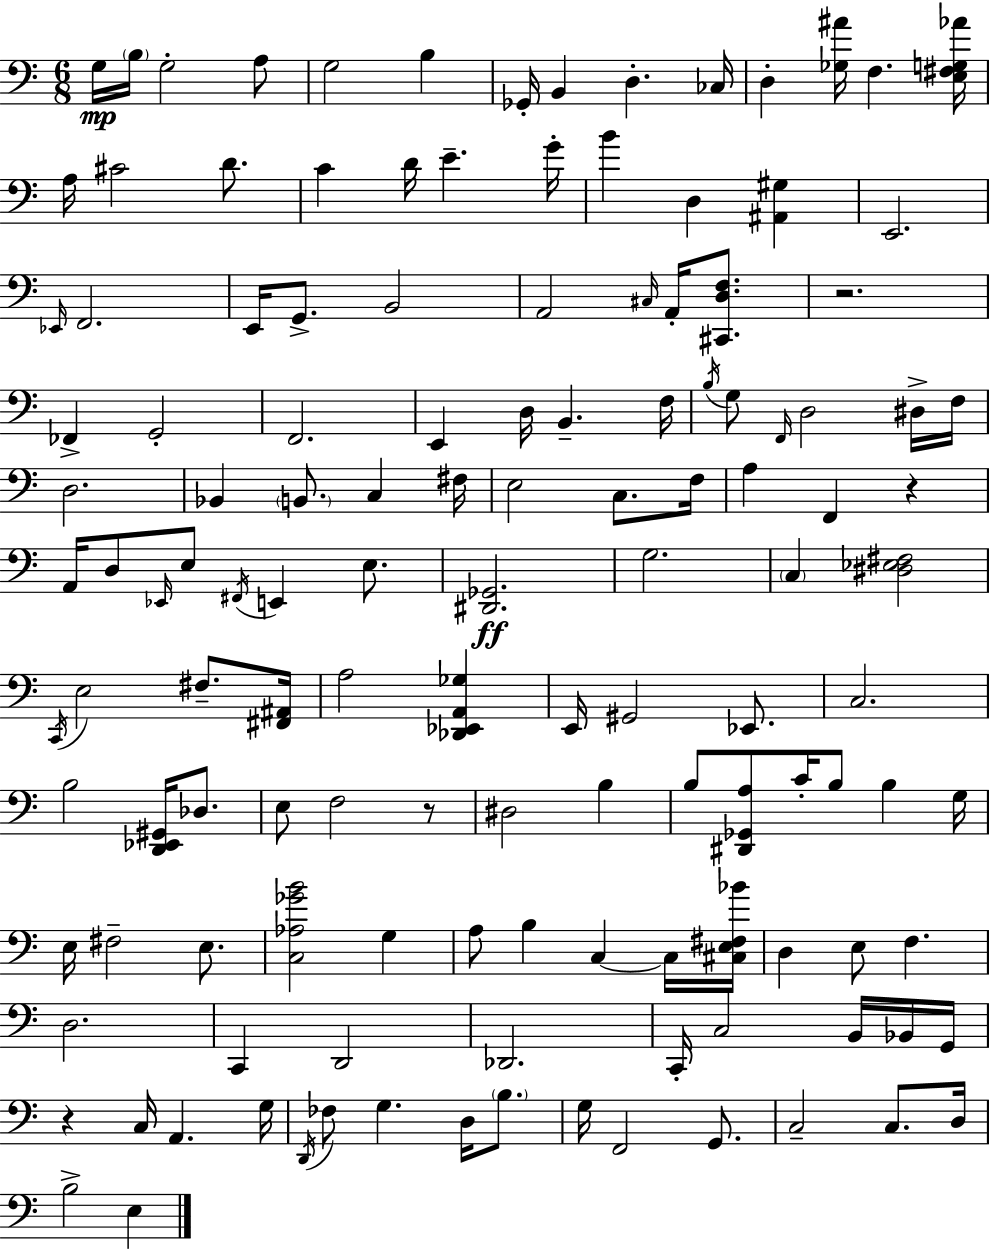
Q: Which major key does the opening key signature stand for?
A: C major